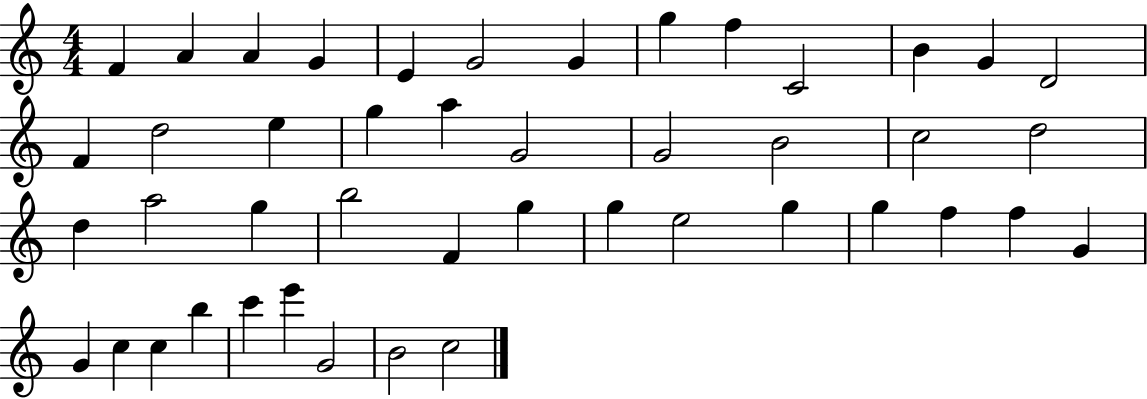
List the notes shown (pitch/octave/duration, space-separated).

F4/q A4/q A4/q G4/q E4/q G4/h G4/q G5/q F5/q C4/h B4/q G4/q D4/h F4/q D5/h E5/q G5/q A5/q G4/h G4/h B4/h C5/h D5/h D5/q A5/h G5/q B5/h F4/q G5/q G5/q E5/h G5/q G5/q F5/q F5/q G4/q G4/q C5/q C5/q B5/q C6/q E6/q G4/h B4/h C5/h